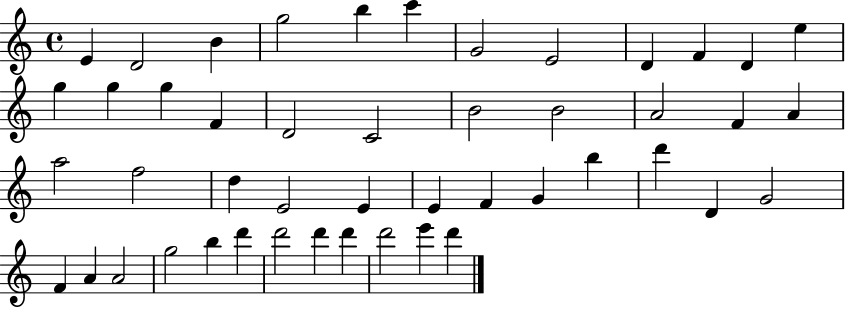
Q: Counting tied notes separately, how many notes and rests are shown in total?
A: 47